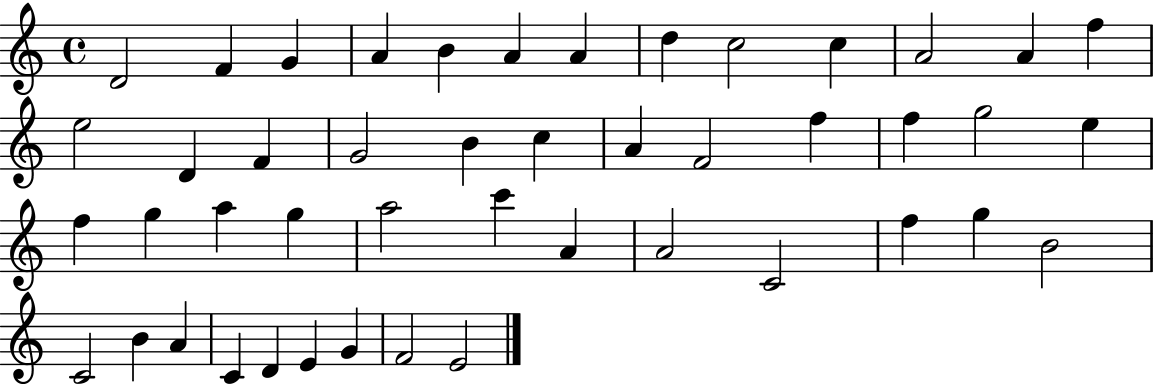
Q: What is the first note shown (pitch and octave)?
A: D4